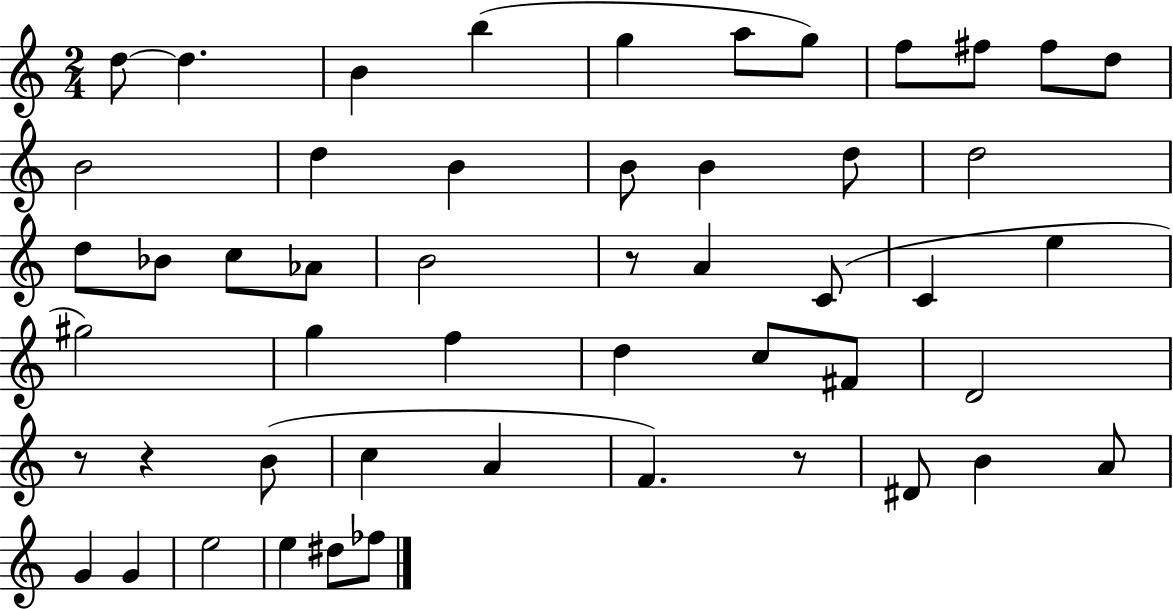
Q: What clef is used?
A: treble